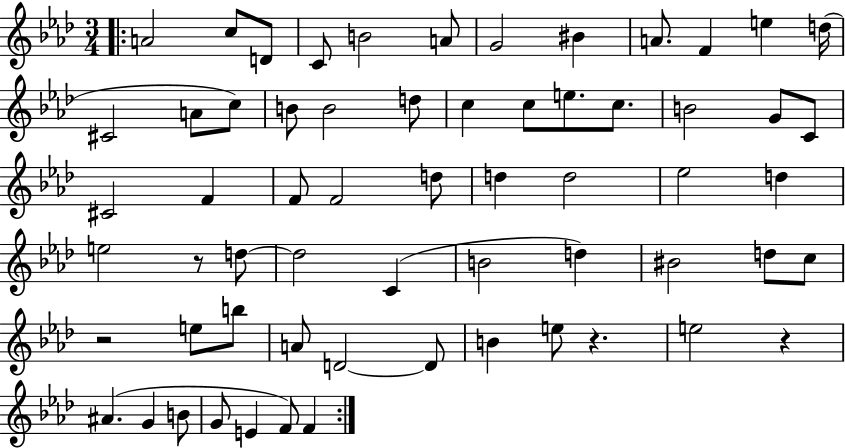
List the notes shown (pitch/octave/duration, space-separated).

A4/h C5/e D4/e C4/e B4/h A4/e G4/h B#4/q A4/e. F4/q E5/q D5/s C#4/h A4/e C5/e B4/e B4/h D5/e C5/q C5/e E5/e. C5/e. B4/h G4/e C4/e C#4/h F4/q F4/e F4/h D5/e D5/q D5/h Eb5/h D5/q E5/h R/e D5/e D5/h C4/q B4/h D5/q B#4/h D5/e C5/e R/h E5/e B5/e A4/e D4/h D4/e B4/q E5/e R/q. E5/h R/q A#4/q. G4/q B4/e G4/e E4/q F4/e F4/q